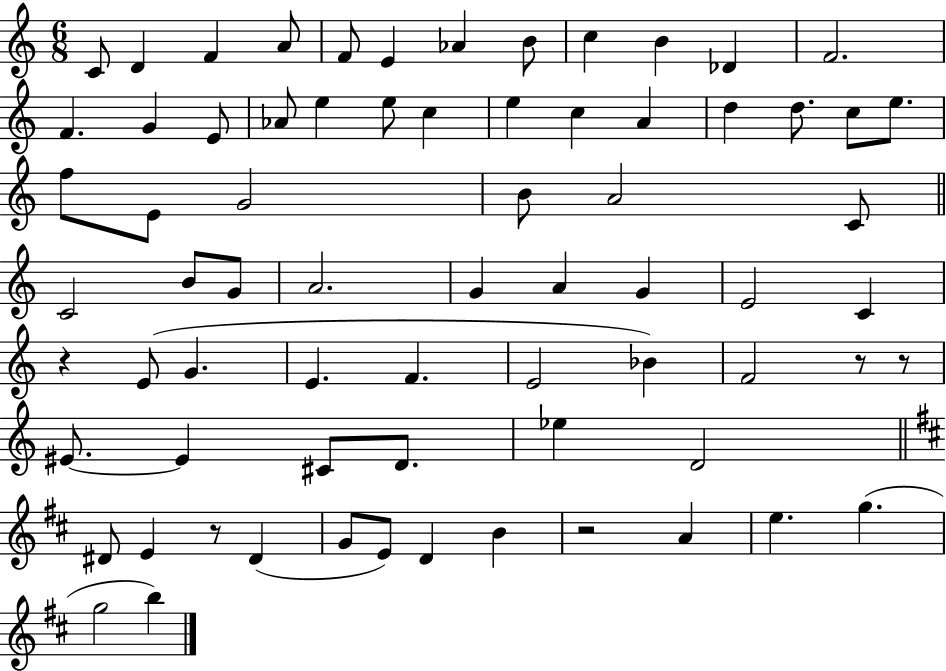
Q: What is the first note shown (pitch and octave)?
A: C4